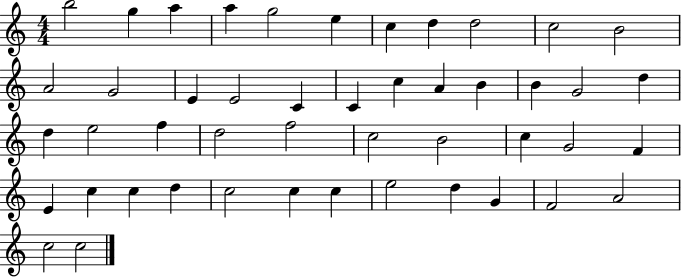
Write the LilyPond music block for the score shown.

{
  \clef treble
  \numericTimeSignature
  \time 4/4
  \key c \major
  b''2 g''4 a''4 | a''4 g''2 e''4 | c''4 d''4 d''2 | c''2 b'2 | \break a'2 g'2 | e'4 e'2 c'4 | c'4 c''4 a'4 b'4 | b'4 g'2 d''4 | \break d''4 e''2 f''4 | d''2 f''2 | c''2 b'2 | c''4 g'2 f'4 | \break e'4 c''4 c''4 d''4 | c''2 c''4 c''4 | e''2 d''4 g'4 | f'2 a'2 | \break c''2 c''2 | \bar "|."
}